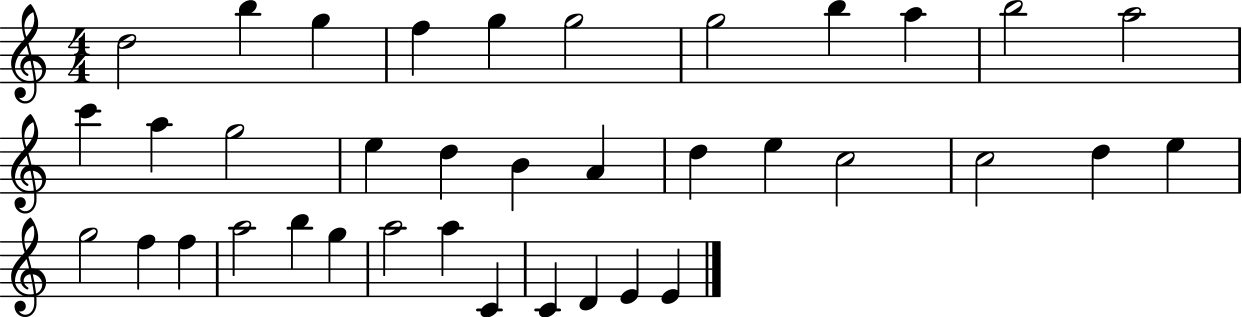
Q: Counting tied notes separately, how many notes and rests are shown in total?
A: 37